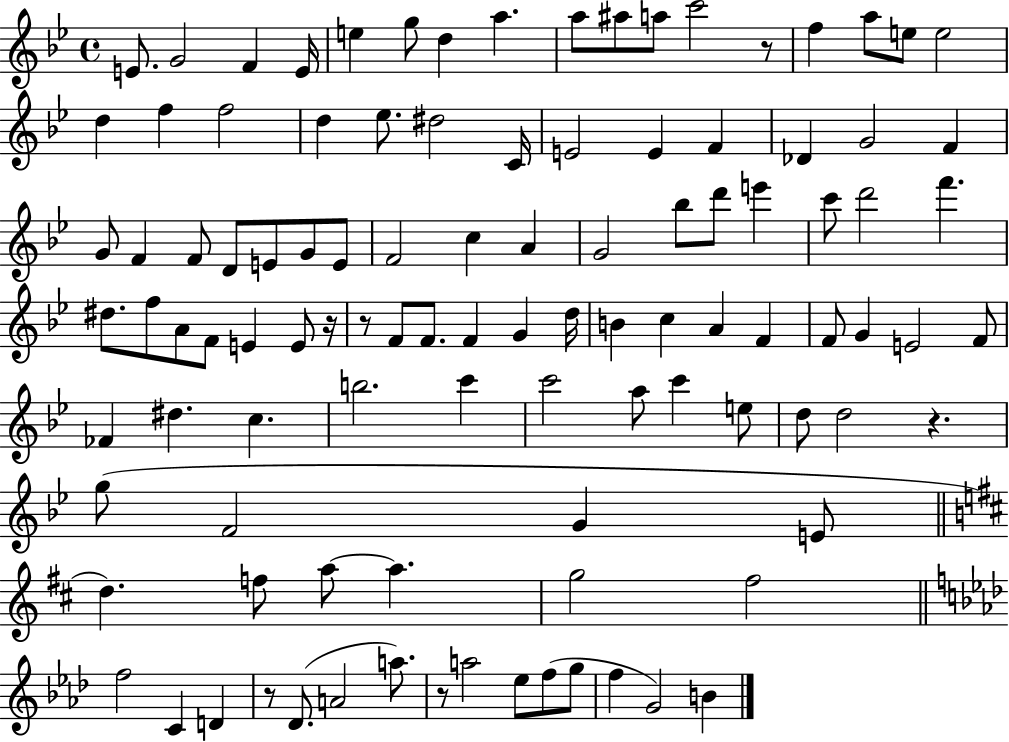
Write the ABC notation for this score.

X:1
T:
M:C
L:1/8
K:Bb
=E3/2 G4 F2 =E/2 | =e2 g d2 a3 | a ^a =a c'4 z | f2 a =e =e4 |
d2 f2 f4 | d2 e3/2 ^d4 C/2 | =E4 =E2 F2 | _D2 G4 F2 |
G F2 F D =E G =E | F4 c2 A2 | G4 b d' =e'2 | c' d'4 f'3 |
^d3/2 f A F =E2 =E z/2 | z F F3/2 F2 G2 d/2 | =B2 c2 A2 F2 | F G2 =E4 F |
_F2 ^d3 c3 | =b6 c'2 | c'4 a c'2 =e | d d4 z3 |
(g F4 G2 =E ||
K:D
d3) =f a- a3 | g4 f4 ||
K:Ab
f4 C2 =D2 | z (D3/2 =A4 =a3/2) | z =a4 e (f g | f2 G4) =B2 |]